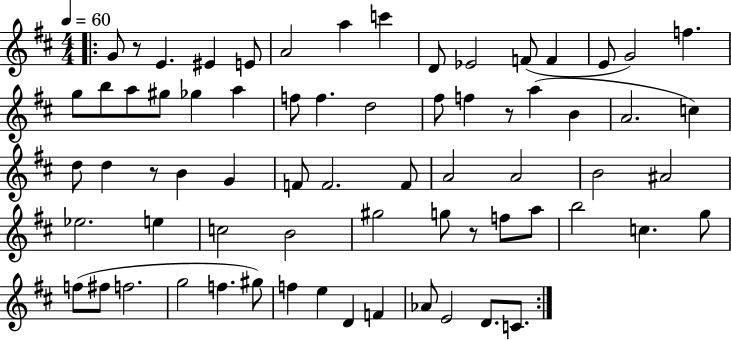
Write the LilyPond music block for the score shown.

{
  \clef treble
  \numericTimeSignature
  \time 4/4
  \key d \major
  \tempo 4 = 60
  \repeat volta 2 { \bar ".|:" g'8 r8 e'4. eis'4 e'8 | a'2 a''4 c'''4 | d'8 ees'2 f'8( f'4 | e'8 g'2) f''4. | \break g''8 b''8 a''8 gis''8 ges''4 a''4 | f''8 f''4. d''2 | fis''8 f''4 r8 a''4( b'4 | a'2. c''4) | \break d''8 d''4 r8 b'4 g'4 | f'8 f'2. f'8 | a'2 a'2 | b'2 ais'2 | \break ees''2. e''4 | c''2 b'2 | gis''2 g''8 r8 f''8 a''8 | b''2 c''4. g''8 | \break f''8( fis''8 f''2. | g''2 f''4. gis''8) | f''4 e''4 d'4 f'4 | aes'8 e'2 d'8. c'8. | \break }
}